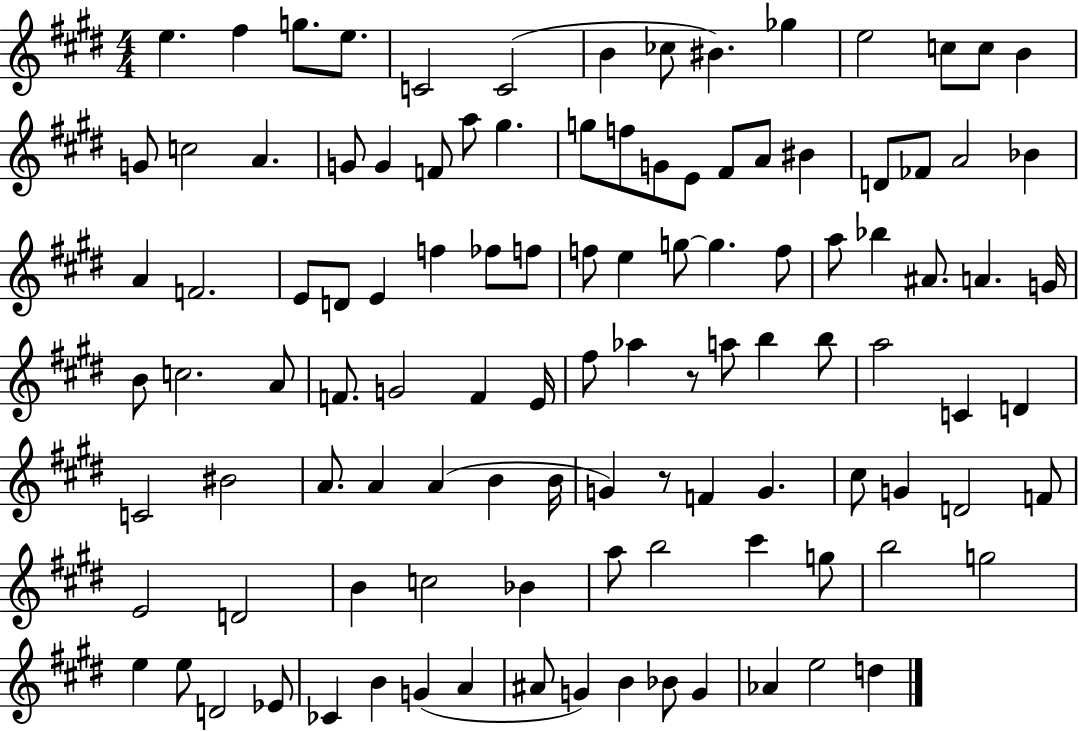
{
  \clef treble
  \numericTimeSignature
  \time 4/4
  \key e \major
  e''4. fis''4 g''8. e''8. | c'2 c'2( | b'4 ces''8 bis'4.) ges''4 | e''2 c''8 c''8 b'4 | \break g'8 c''2 a'4. | g'8 g'4 f'8 a''8 gis''4. | g''8 f''8 g'8 e'8 fis'8 a'8 bis'4 | d'8 fes'8 a'2 bes'4 | \break a'4 f'2. | e'8 d'8 e'4 f''4 fes''8 f''8 | f''8 e''4 g''8~ g''4. f''8 | a''8 bes''4 ais'8. a'4. g'16 | \break b'8 c''2. a'8 | f'8. g'2 f'4 e'16 | fis''8 aes''4 r8 a''8 b''4 b''8 | a''2 c'4 d'4 | \break c'2 bis'2 | a'8. a'4 a'4( b'4 b'16 | g'4) r8 f'4 g'4. | cis''8 g'4 d'2 f'8 | \break e'2 d'2 | b'4 c''2 bes'4 | a''8 b''2 cis'''4 g''8 | b''2 g''2 | \break e''4 e''8 d'2 ees'8 | ces'4 b'4 g'4( a'4 | ais'8 g'4) b'4 bes'8 g'4 | aes'4 e''2 d''4 | \break \bar "|."
}